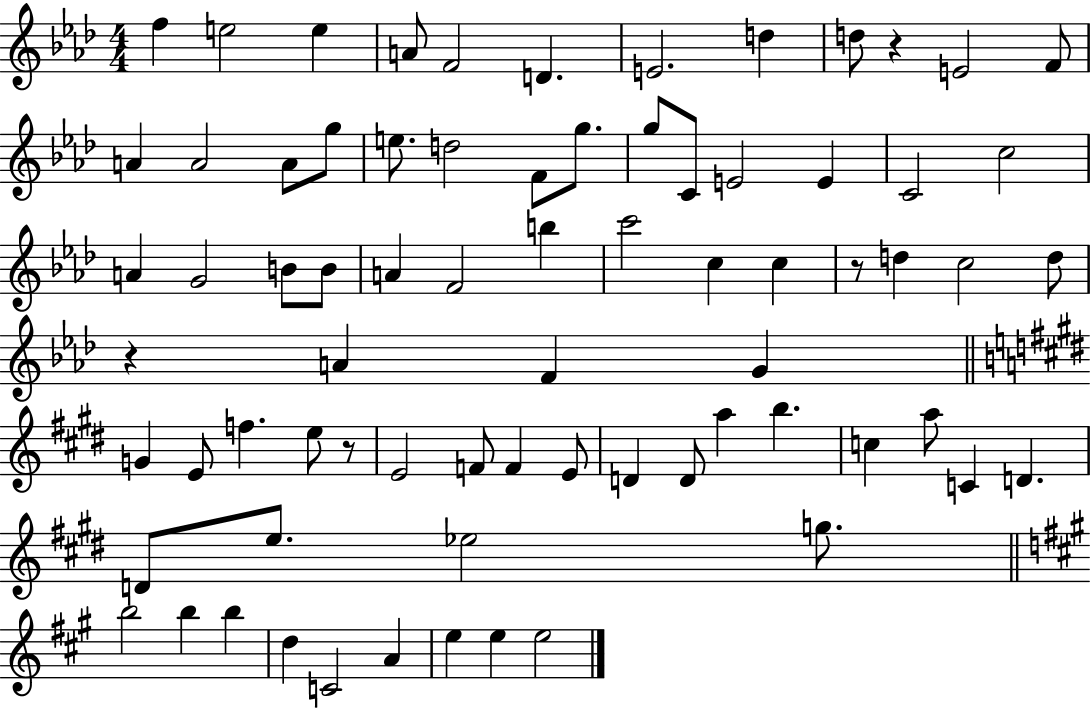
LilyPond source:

{
  \clef treble
  \numericTimeSignature
  \time 4/4
  \key aes \major
  f''4 e''2 e''4 | a'8 f'2 d'4. | e'2. d''4 | d''8 r4 e'2 f'8 | \break a'4 a'2 a'8 g''8 | e''8. d''2 f'8 g''8. | g''8 c'8 e'2 e'4 | c'2 c''2 | \break a'4 g'2 b'8 b'8 | a'4 f'2 b''4 | c'''2 c''4 c''4 | r8 d''4 c''2 d''8 | \break r4 a'4 f'4 g'4 | \bar "||" \break \key e \major g'4 e'8 f''4. e''8 r8 | e'2 f'8 f'4 e'8 | d'4 d'8 a''4 b''4. | c''4 a''8 c'4 d'4. | \break d'8 e''8. ees''2 g''8. | \bar "||" \break \key a \major b''2 b''4 b''4 | d''4 c'2 a'4 | e''4 e''4 e''2 | \bar "|."
}